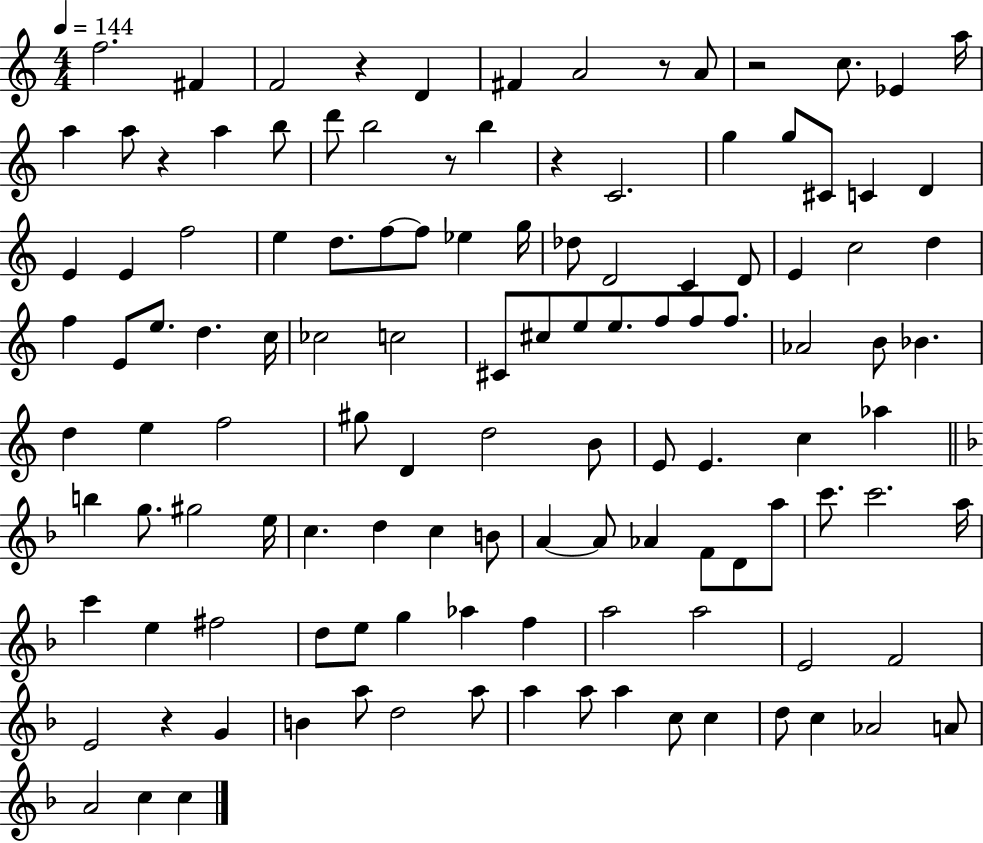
F5/h. F#4/q F4/h R/q D4/q F#4/q A4/h R/e A4/e R/h C5/e. Eb4/q A5/s A5/q A5/e R/q A5/q B5/e D6/e B5/h R/e B5/q R/q C4/h. G5/q G5/e C#4/e C4/q D4/q E4/q E4/q F5/h E5/q D5/e. F5/e F5/e Eb5/q G5/s Db5/e D4/h C4/q D4/e E4/q C5/h D5/q F5/q E4/e E5/e. D5/q. C5/s Cb5/h C5/h C#4/e C#5/e E5/e E5/e. F5/e F5/e F5/e. Ab4/h B4/e Bb4/q. D5/q E5/q F5/h G#5/e D4/q D5/h B4/e E4/e E4/q. C5/q Ab5/q B5/q G5/e. G#5/h E5/s C5/q. D5/q C5/q B4/e A4/q A4/e Ab4/q F4/e D4/e A5/e C6/e. C6/h. A5/s C6/q E5/q F#5/h D5/e E5/e G5/q Ab5/q F5/q A5/h A5/h E4/h F4/h E4/h R/q G4/q B4/q A5/e D5/h A5/e A5/q A5/e A5/q C5/e C5/q D5/e C5/q Ab4/h A4/e A4/h C5/q C5/q